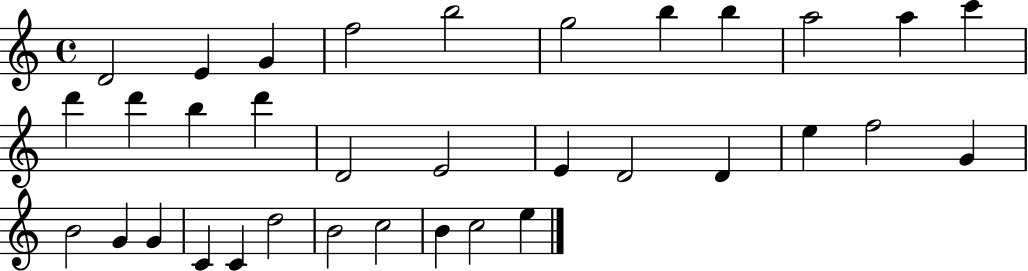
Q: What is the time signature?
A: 4/4